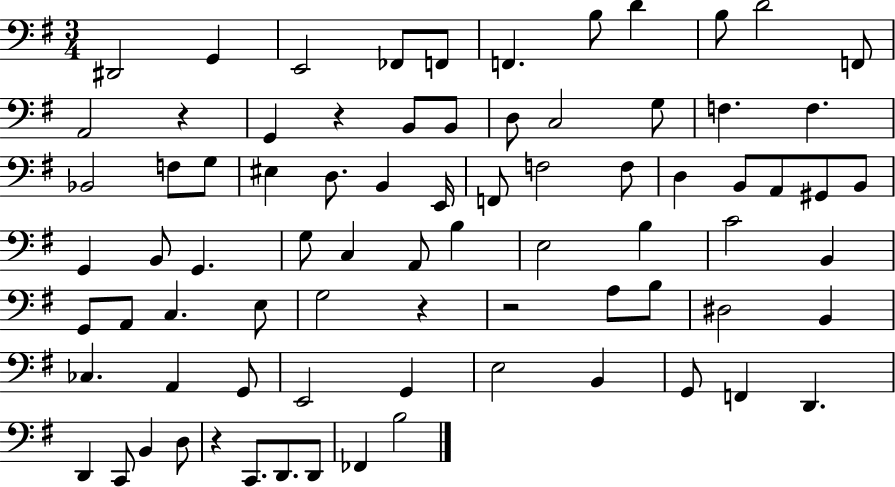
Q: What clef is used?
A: bass